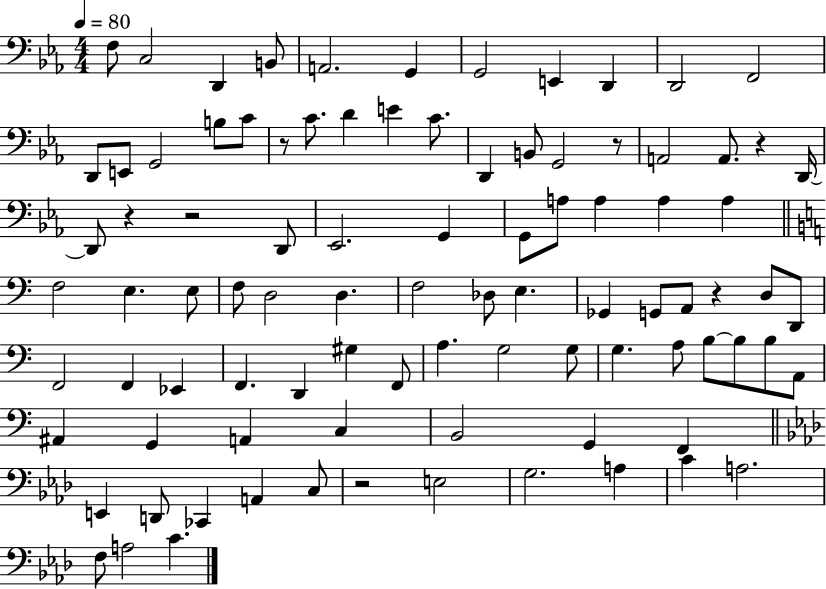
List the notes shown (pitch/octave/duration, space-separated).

F3/e C3/h D2/q B2/e A2/h. G2/q G2/h E2/q D2/q D2/h F2/h D2/e E2/e G2/h B3/e C4/e R/e C4/e. D4/q E4/q C4/e. D2/q B2/e G2/h R/e A2/h A2/e. R/q D2/s D2/e R/q R/h D2/e Eb2/h. G2/q G2/e A3/e A3/q A3/q A3/q F3/h E3/q. E3/e F3/e D3/h D3/q. F3/h Db3/e E3/q. Gb2/q G2/e A2/e R/q D3/e D2/e F2/h F2/q Eb2/q F2/q. D2/q G#3/q F2/e A3/q. G3/h G3/e G3/q. A3/e B3/e B3/e B3/e A2/e A#2/q G2/q A2/q C3/q B2/h G2/q F2/q E2/q D2/e Cb2/q A2/q C3/e R/h E3/h G3/h. A3/q C4/q A3/h. F3/e A3/h C4/q.